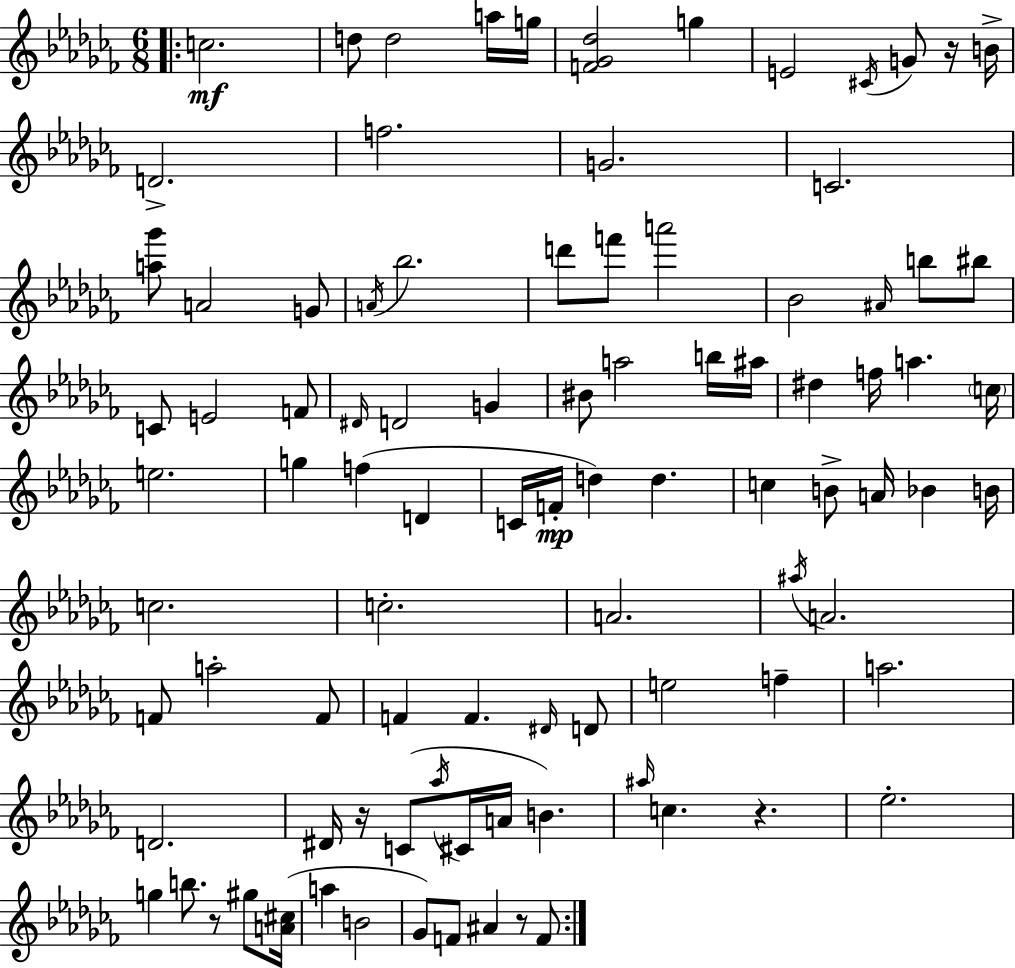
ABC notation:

X:1
T:
M:6/8
L:1/8
K:Abm
|: !mf!=c6 | =d =d4 =a/2 =g/2 | [=FGd]4 =g2 | =E4 {/^C/2} =G z/2 !accent!=B/2 |
!accent!=D6 | =f6 | =G6 | =C6 |
[=ag'] =A4 =G | {/=A/2} b6 | =d' =f' =a'4 | B4 {^A/2} =b ^b |
=C =E4 =F | {^D/2} =D4 =G2 | ^B =a4 =b/2 ^a/2 | ^d2 =f/2 =a3 =c/2 |
=e6 | =g2 (=f2 =D2 | =C/2 !mp!.=F/2 =d2) =d3 | =c2 !accent!=B =A/2 _B2 =B/2 |
=c6 | .=c6 | =A6 | {/^a/2} =A6 |
=F .=a4 =F | =F2 =F3 {^D/2} =D | =e4 !tenuto!=f2 | =a6 |
=D6 | ^D/2 z/2 (=C {/a/2} ^C/2 =A/2 =B3) | {^a/2} =c3 z3 | .e6 |
=g2 =b3/2 z ^g ([=A^c]/2 | =a2 =B4 | G) =F ^A2 z =F :|